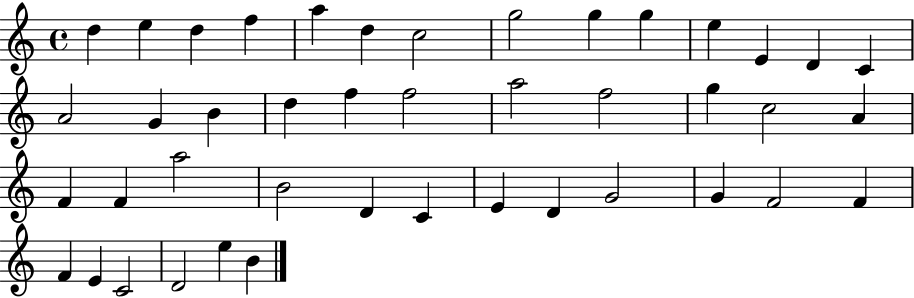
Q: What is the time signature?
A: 4/4